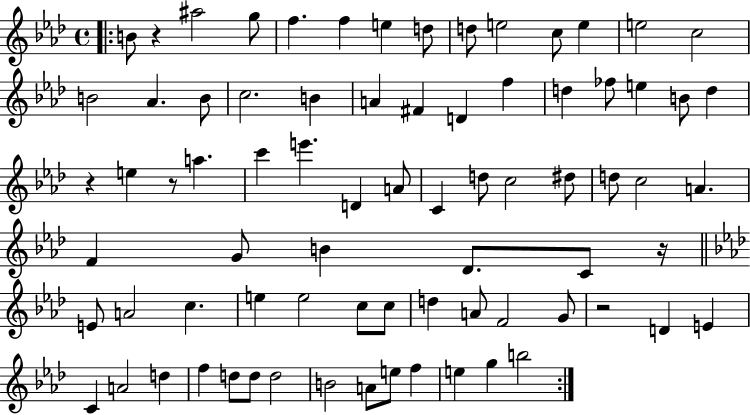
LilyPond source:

{
  \clef treble
  \time 4/4
  \defaultTimeSignature
  \key aes \major
  \repeat volta 2 { \bar ".|:" b'8 r4 ais''2 g''8 | f''4. f''4 e''4 d''8 | d''8 e''2 c''8 e''4 | e''2 c''2 | \break b'2 aes'4. b'8 | c''2. b'4 | a'4 fis'4 d'4 f''4 | d''4 fes''8 e''4 b'8 d''4 | \break r4 e''4 r8 a''4. | c'''4 e'''4. d'4 a'8 | c'4 d''8 c''2 dis''8 | d''8 c''2 a'4. | \break f'4 g'8 b'4 des'8. c'8 r16 | \bar "||" \break \key aes \major e'8 a'2 c''4. | e''4 e''2 c''8 c''8 | d''4 a'8 f'2 g'8 | r2 d'4 e'4 | \break c'4 a'2 d''4 | f''4 d''8 d''8 d''2 | b'2 a'8 e''8 f''4 | e''4 g''4 b''2 | \break }
}